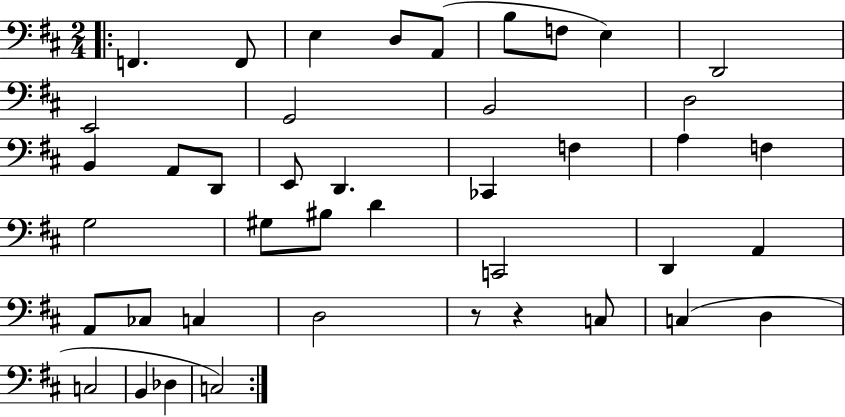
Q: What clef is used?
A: bass